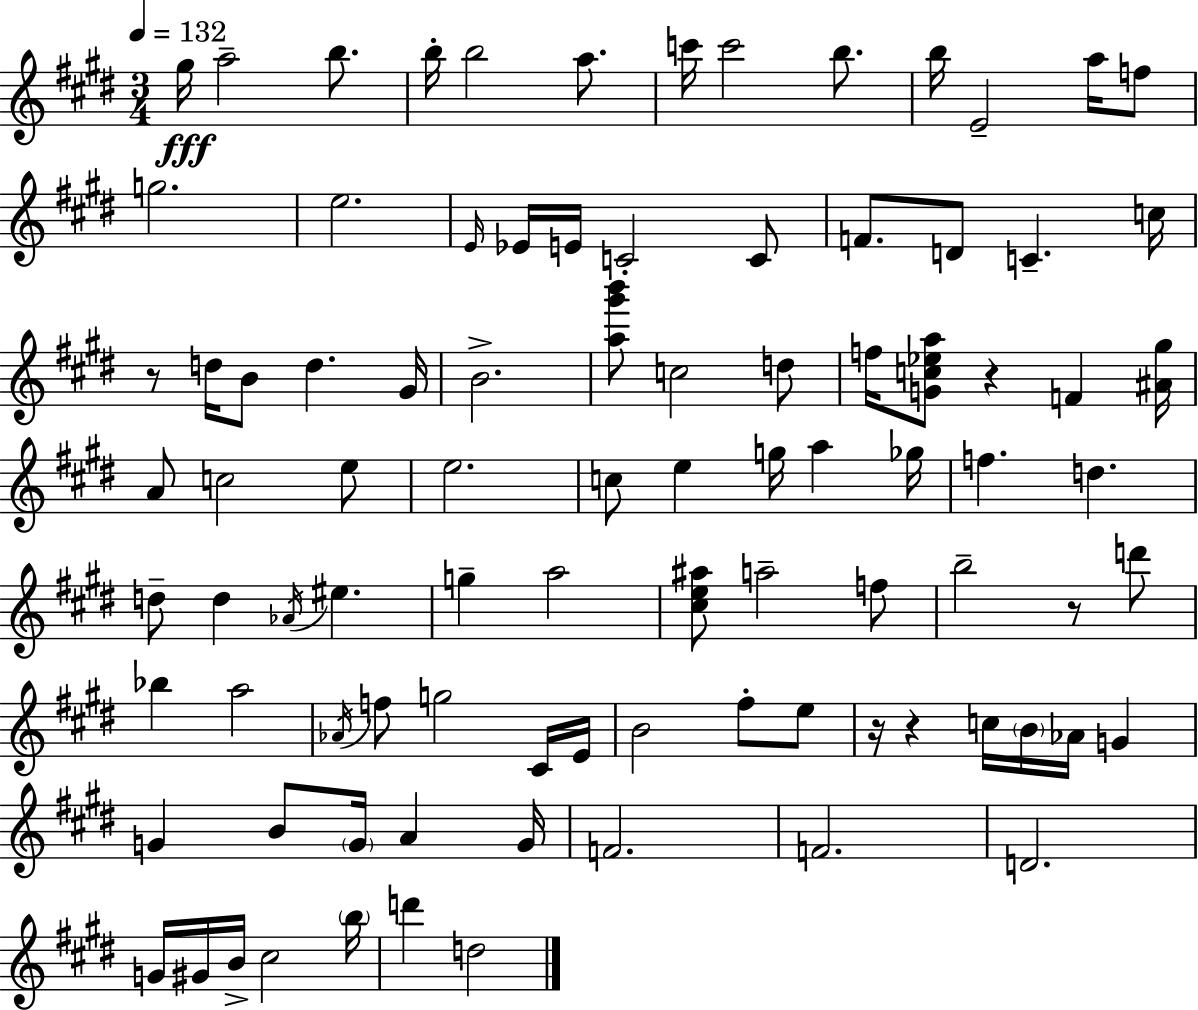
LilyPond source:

{
  \clef treble
  \numericTimeSignature
  \time 3/4
  \key e \major
  \tempo 4 = 132
  gis''16\fff a''2-- b''8. | b''16-. b''2 a''8. | c'''16 c'''2 b''8. | b''16 e'2-- a''16 f''8 | \break g''2. | e''2. | \grace { e'16 } ees'16 e'16 c'2-. c'8 | f'8. d'8 c'4.-- c''16 | \break r8 d''16 b'8 d''4. gis'16 | b'2.-> | <a'' gis''' b'''>8 c''2 d''8 | f''16 <g' c'' ees'' a''>8 r4 f'4 <ais' gis''>16 | \break a'8 c''2 e''8 | e''2. | c''8 e''4 g''16 a''4 ges''16 | f''4. d''4. | \break d''8-- d''4 \acciaccatura { aes'16 } eis''4. | g''4-- a''2 | <cis'' e'' ais''>8 a''2-- f''8 | b''2-- r8 d'''8 | \break bes''4 a''2 | \acciaccatura { aes'16 } f''8 g''2 cis'16 e'16 | b'2 fis''8-. e''8 | r16 r4 c''16 \parenthesize b'16 aes'16 g'4 | \break g'4 b'8 \parenthesize g'16 a'4 g'16 | f'2. | f'2. | d'2. | \break g'16 gis'16 b'16-> cis''2 \parenthesize b''16 | d'''4 d''2 | \bar "|."
}